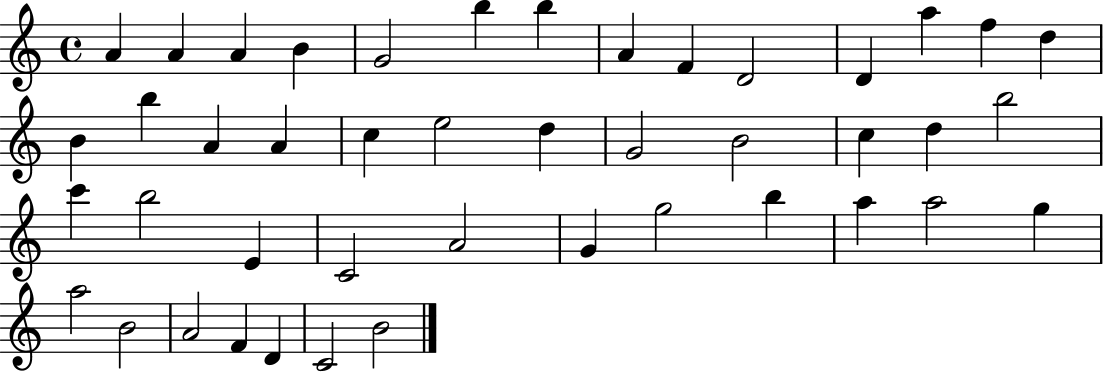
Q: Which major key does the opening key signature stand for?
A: C major